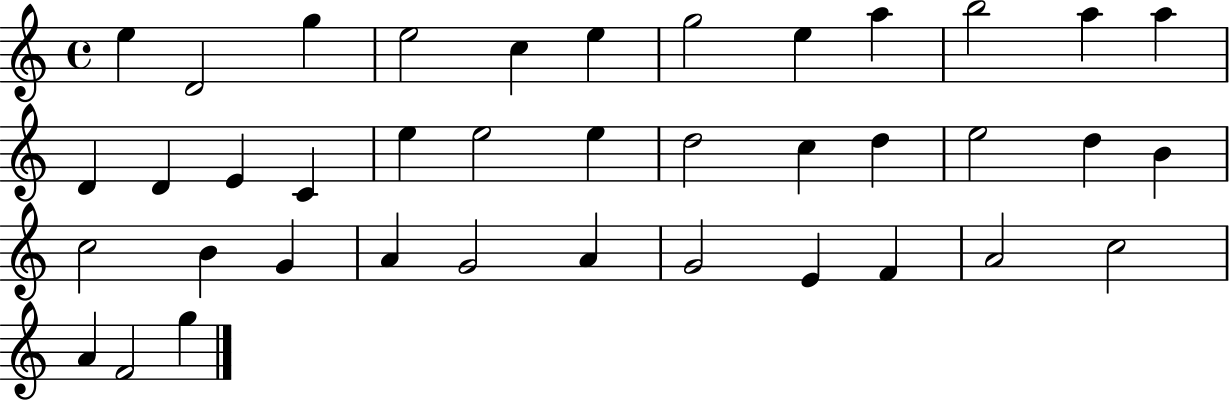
{
  \clef treble
  \time 4/4
  \defaultTimeSignature
  \key c \major
  e''4 d'2 g''4 | e''2 c''4 e''4 | g''2 e''4 a''4 | b''2 a''4 a''4 | \break d'4 d'4 e'4 c'4 | e''4 e''2 e''4 | d''2 c''4 d''4 | e''2 d''4 b'4 | \break c''2 b'4 g'4 | a'4 g'2 a'4 | g'2 e'4 f'4 | a'2 c''2 | \break a'4 f'2 g''4 | \bar "|."
}